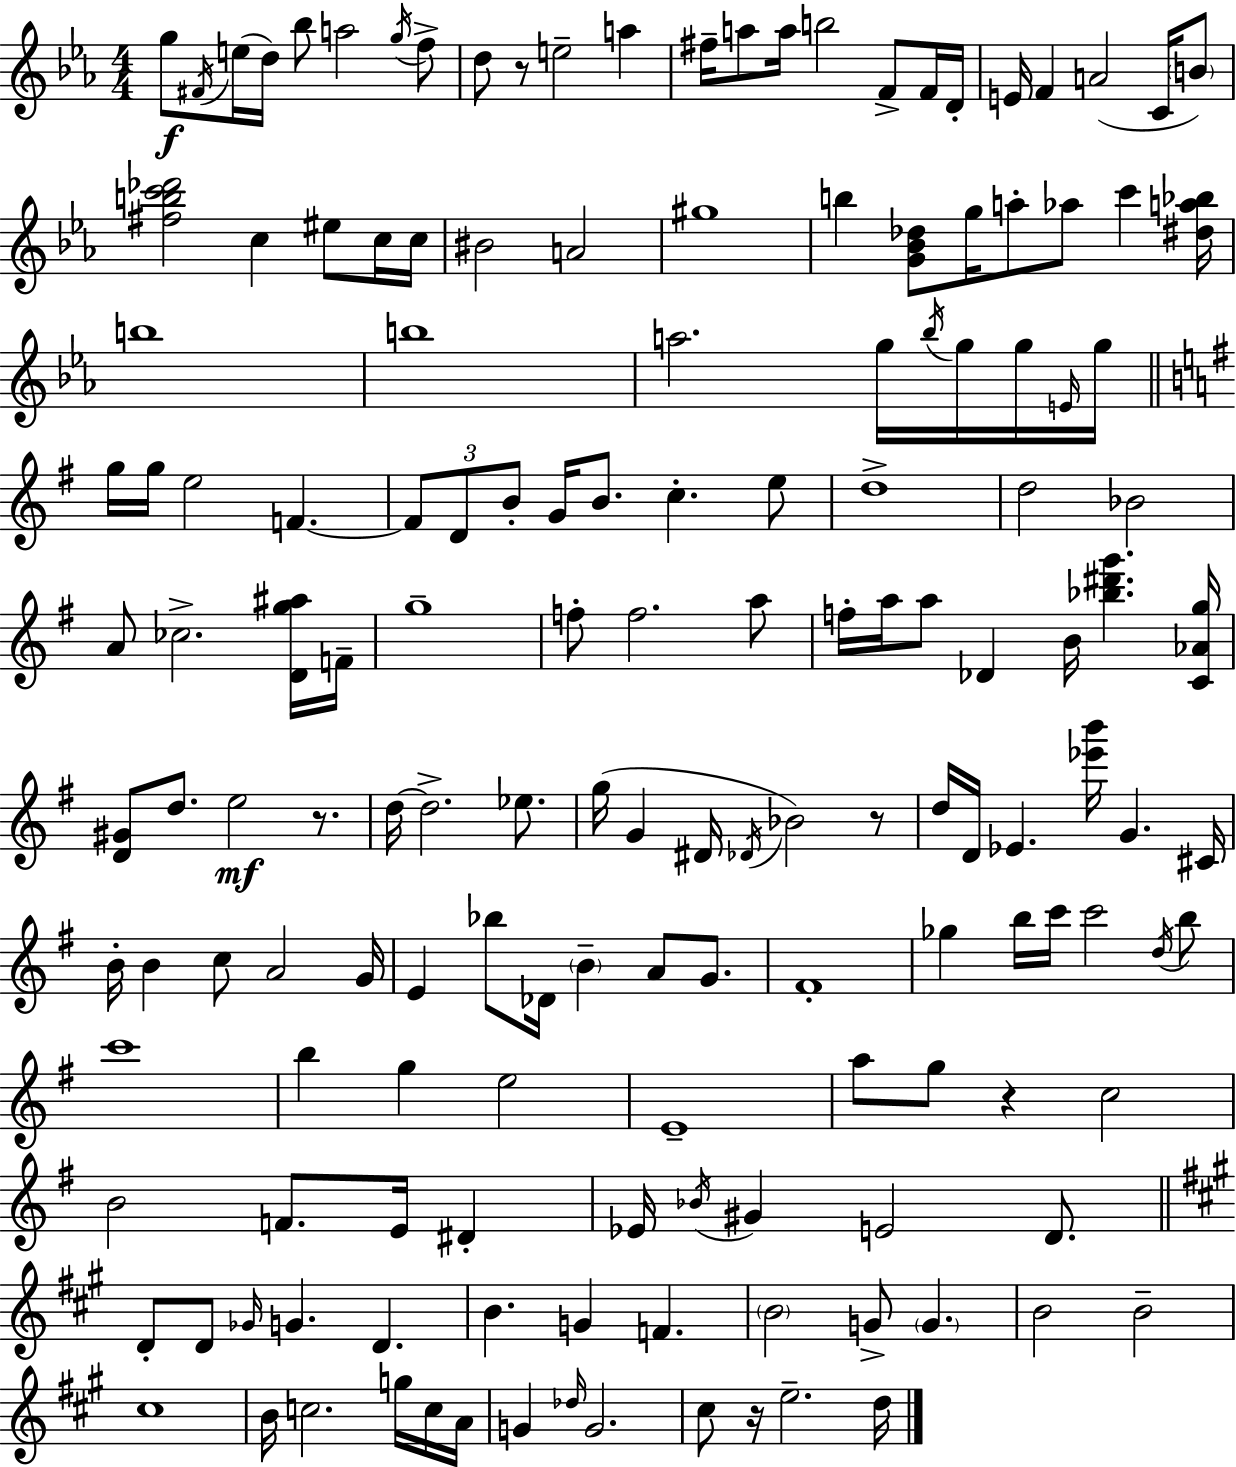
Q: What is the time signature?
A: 4/4